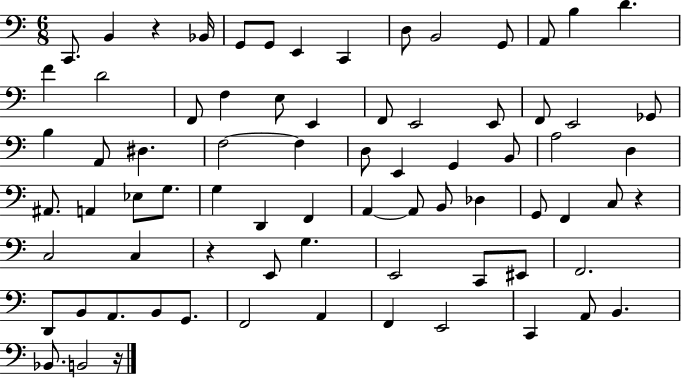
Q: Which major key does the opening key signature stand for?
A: C major